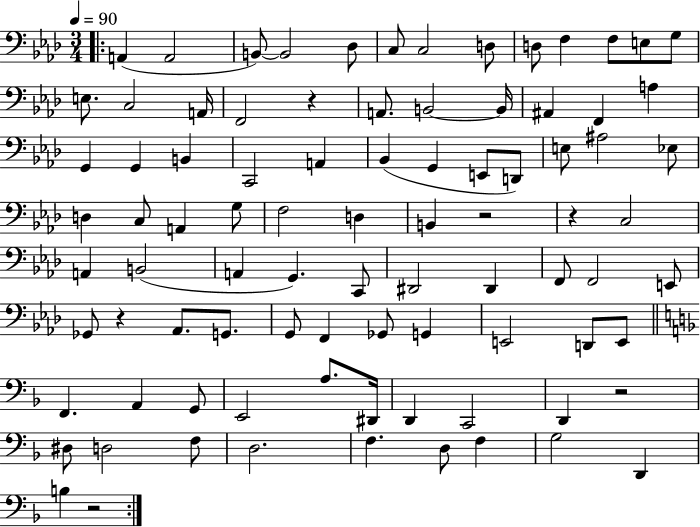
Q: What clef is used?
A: bass